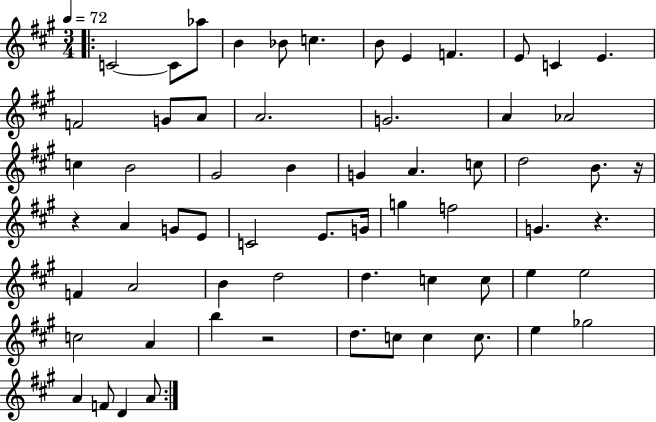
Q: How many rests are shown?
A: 4